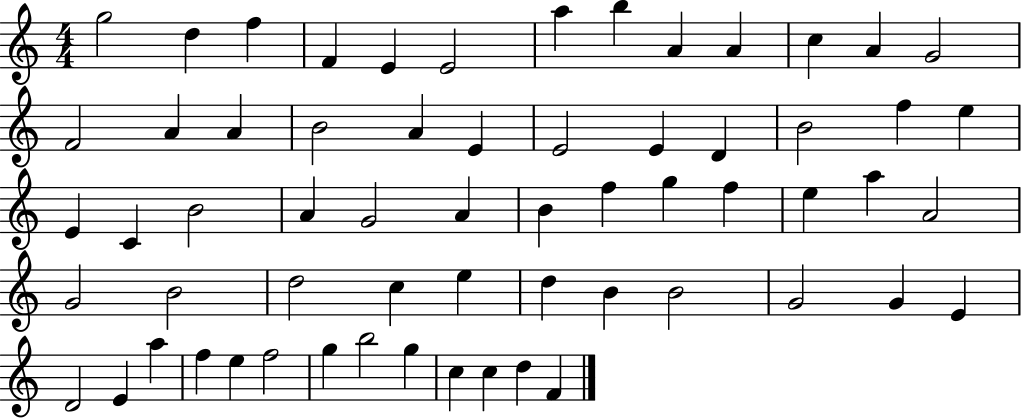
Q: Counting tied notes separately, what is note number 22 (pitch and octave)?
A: D4